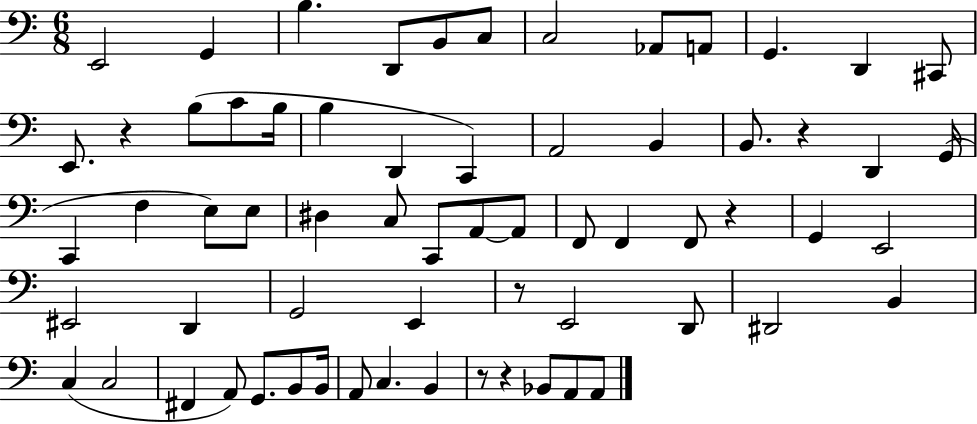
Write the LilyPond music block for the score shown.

{
  \clef bass
  \numericTimeSignature
  \time 6/8
  \key c \major
  e,2 g,4 | b4. d,8 b,8 c8 | c2 aes,8 a,8 | g,4. d,4 cis,8 | \break e,8. r4 b8( c'8 b16 | b4 d,4 c,4) | a,2 b,4 | b,8. r4 d,4 g,16( | \break c,4 f4 e8) e8 | dis4 c8 c,8 a,8~ a,8 | f,8 f,4 f,8 r4 | g,4 e,2 | \break eis,2 d,4 | g,2 e,4 | r8 e,2 d,8 | dis,2 b,4 | \break c4( c2 | fis,4 a,8) g,8. b,8 b,16 | a,8 c4. b,4 | r8 r4 bes,8 a,8 a,8 | \break \bar "|."
}